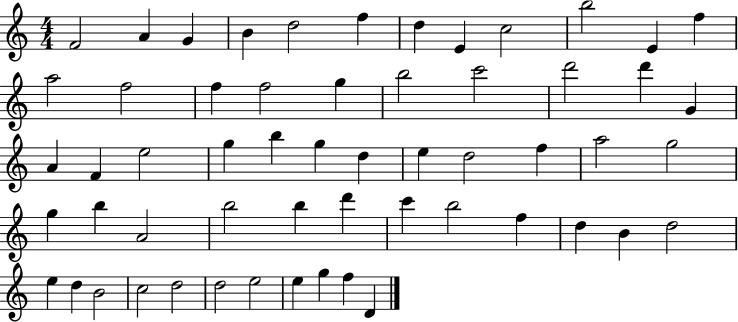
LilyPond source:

{
  \clef treble
  \numericTimeSignature
  \time 4/4
  \key c \major
  f'2 a'4 g'4 | b'4 d''2 f''4 | d''4 e'4 c''2 | b''2 e'4 f''4 | \break a''2 f''2 | f''4 f''2 g''4 | b''2 c'''2 | d'''2 d'''4 g'4 | \break a'4 f'4 e''2 | g''4 b''4 g''4 d''4 | e''4 d''2 f''4 | a''2 g''2 | \break g''4 b''4 a'2 | b''2 b''4 d'''4 | c'''4 b''2 f''4 | d''4 b'4 d''2 | \break e''4 d''4 b'2 | c''2 d''2 | d''2 e''2 | e''4 g''4 f''4 d'4 | \break \bar "|."
}